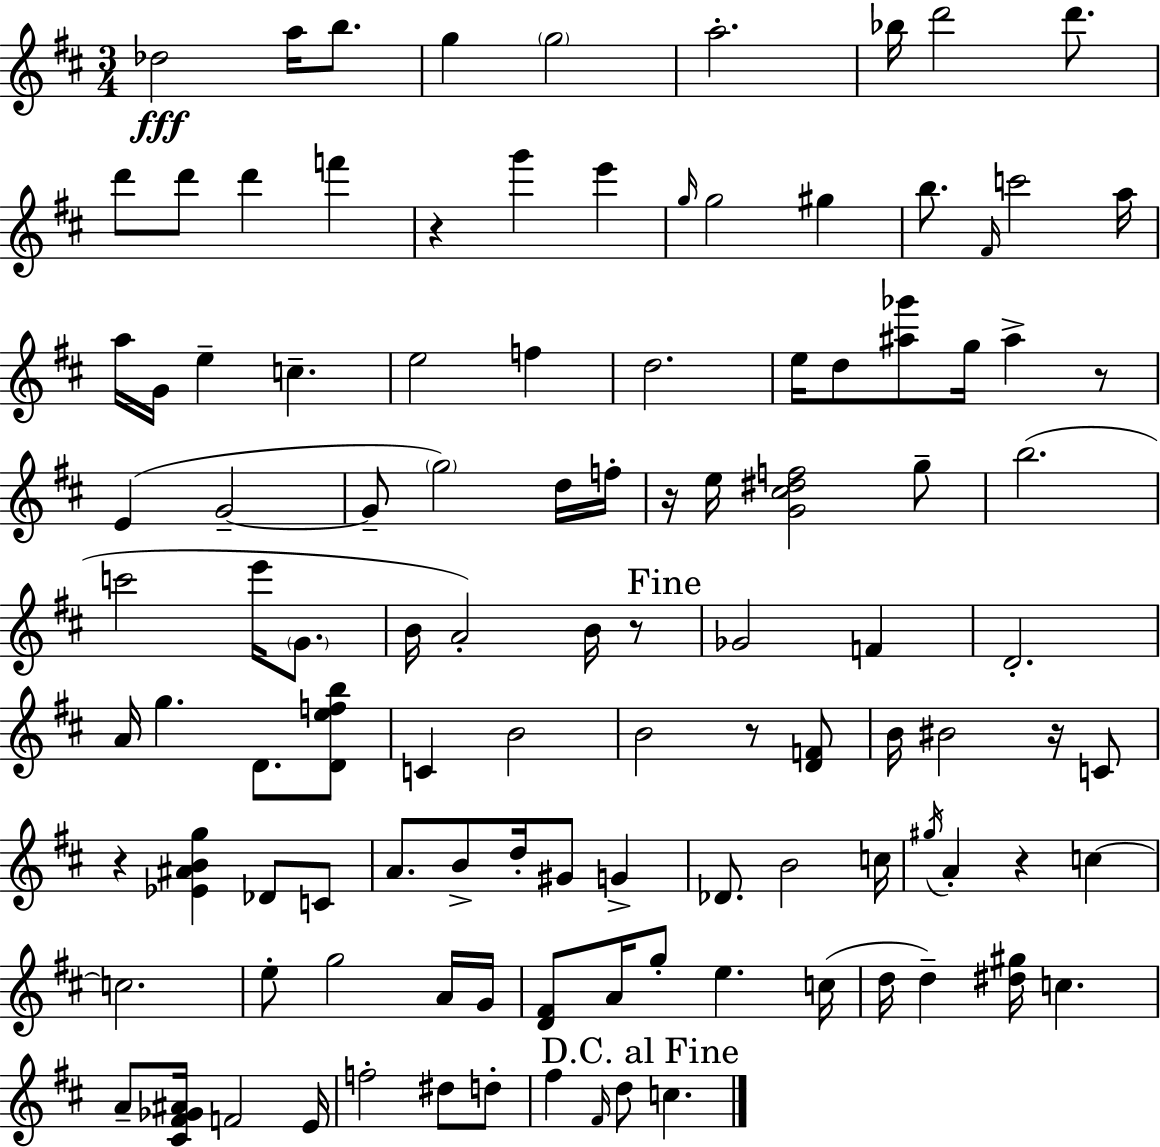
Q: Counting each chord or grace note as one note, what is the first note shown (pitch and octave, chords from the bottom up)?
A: Db5